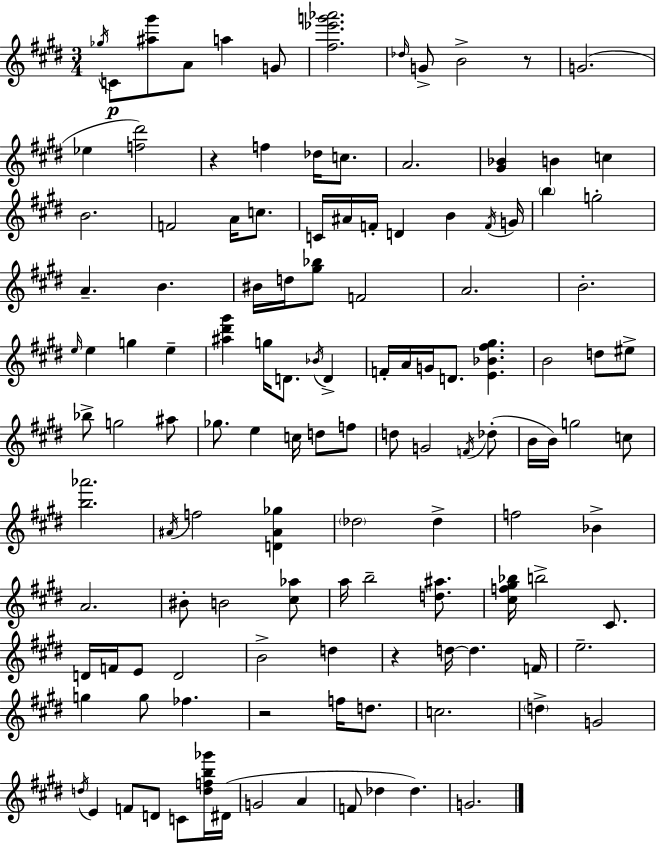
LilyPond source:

{
  \clef treble
  \numericTimeSignature
  \time 3/4
  \key e \major
  \acciaccatura { ges''16 }\p c'8 <ais'' gis'''>8 a'8 a''4 g'8 | <fis'' ees''' g''' aes'''>2. | \grace { des''16 } g'8-> b'2-> r8 | g'2.( | \break ees''4 <f'' dis'''>2) | r4 f''4 des''16 c''8. | a'2. | <gis' bes'>4 b'4 c''4 | \break b'2. | f'2 a'16 c''8. | c'16 ais'16 f'16-. d'4 b'4 \acciaccatura { f'16 } g'16 | \parenthesize b''4 g''2-. | \break a'4.-- b'4. | bis'16 d''16 <gis'' bes''>8 f'2 | a'2. | b'2.-. | \break \grace { e''16 } e''4 g''4 e''4-- | <ais'' dis''' gis'''>4 g''16 d'8. \acciaccatura { bes'16 } d'4-> | f'16-. a'16 g'16 d'8. <e' bes' fis'' gis''>4. | b'2 d''8 eis''8-> | \break bes''8-> g''2 ais''8 | ges''8. e''4 c''16 d''8 f''8 | d''8 g'2 \acciaccatura { f'16 } des''8-.( | b'16 b'16) g''2 c''8 | \break <b'' aes'''>2. | \acciaccatura { ais'16 } f''2 <d' ais' ges''>4 | \parenthesize des''2 des''4-> | f''2 bes'4-> | \break a'2. | bis'8-. b'2 <cis'' aes''>8 | a''16 b''2-- <d'' ais''>8. | <cis'' f'' gis'' bes''>16 b''2-> cis'8. | \break d'16 f'16 e'8 d'2 | b'2-> d''4 | r4 d''16~ d''4. f'16 | e''2.-- | \break g''4 g''8 fes''4. | r2 f''16 d''8. | c''2. | \parenthesize d''4-> g'2 | \break \acciaccatura { d''16 } e'4 f'8 d'8 c'8 <d'' f'' b'' ges'''>16 dis'16( | g'2 a'4 | f'8 des''4 des''4.) | g'2. | \break \bar "|."
}